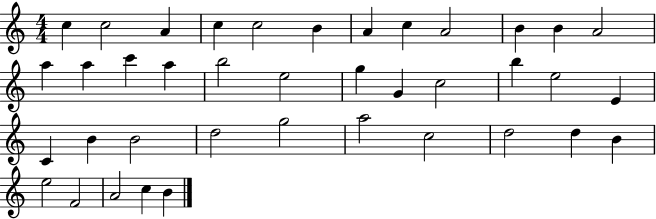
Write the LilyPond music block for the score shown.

{
  \clef treble
  \numericTimeSignature
  \time 4/4
  \key c \major
  c''4 c''2 a'4 | c''4 c''2 b'4 | a'4 c''4 a'2 | b'4 b'4 a'2 | \break a''4 a''4 c'''4 a''4 | b''2 e''2 | g''4 g'4 c''2 | b''4 e''2 e'4 | \break c'4 b'4 b'2 | d''2 g''2 | a''2 c''2 | d''2 d''4 b'4 | \break e''2 f'2 | a'2 c''4 b'4 | \bar "|."
}